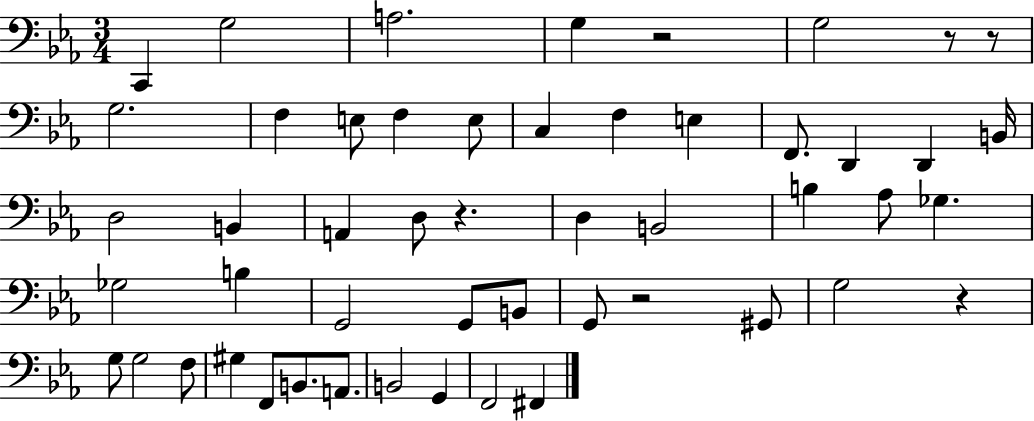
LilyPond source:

{
  \clef bass
  \numericTimeSignature
  \time 3/4
  \key ees \major
  c,4 g2 | a2. | g4 r2 | g2 r8 r8 | \break g2. | f4 e8 f4 e8 | c4 f4 e4 | f,8. d,4 d,4 b,16 | \break d2 b,4 | a,4 d8 r4. | d4 b,2 | b4 aes8 ges4. | \break ges2 b4 | g,2 g,8 b,8 | g,8 r2 gis,8 | g2 r4 | \break g8 g2 f8 | gis4 f,8 b,8. a,8. | b,2 g,4 | f,2 fis,4 | \break \bar "|."
}